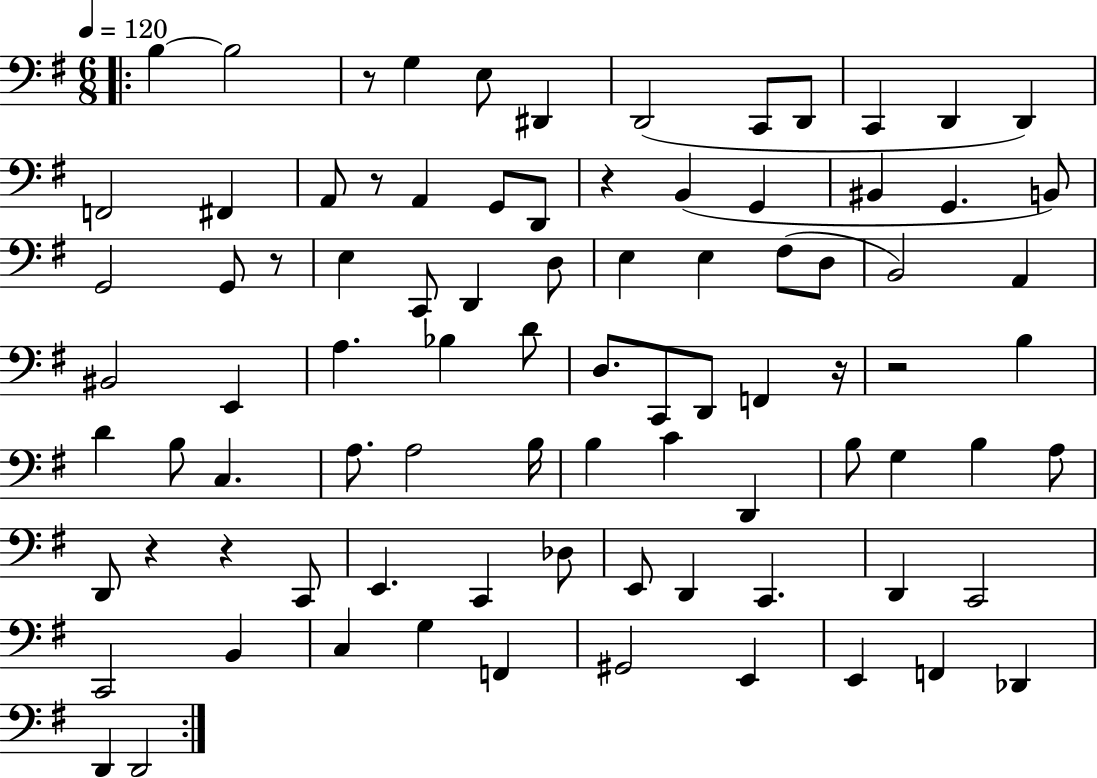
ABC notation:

X:1
T:
M:6/8
L:1/8
Q:1/4=120
K:G clef=bass
|: B,2- B,4 | z G,2 E, ^D,,2 | (D,,4 C,, D,, | C,,2 D,,2 D,,2) |
=F,,4 ^F,,2 | A,, z A,,2 G,, D,, | z2 (B,,2 G,,2 | ^B,,2 G,,3 =B,,) |
G,,4 G,, z | E,2 C,, D,,2 D, | E,2 E,2 (F, D, | B,,4) A,,2 |
^B,,4 E,,2 | A,3 _B,2 D | D,3/2 C,, D,, =F,,2 z/2 | z4 B,2 |
D2 B, C,3 | A,3/2 A,4 B,/2 | B,2 C2 D,,2 | B, G,2 B,2 A, |
D,, z2 z2 C,, | E,,3 C,,2 _D, | E,, D,,2 C,,3 | D,,2 C,,4 |
C,,4 B,,2 | C,2 G,2 =F,,2 | ^G,,4 E,,2 | E,,2 =F,,2 _D,,2 |
D,,2 D,,4 :|